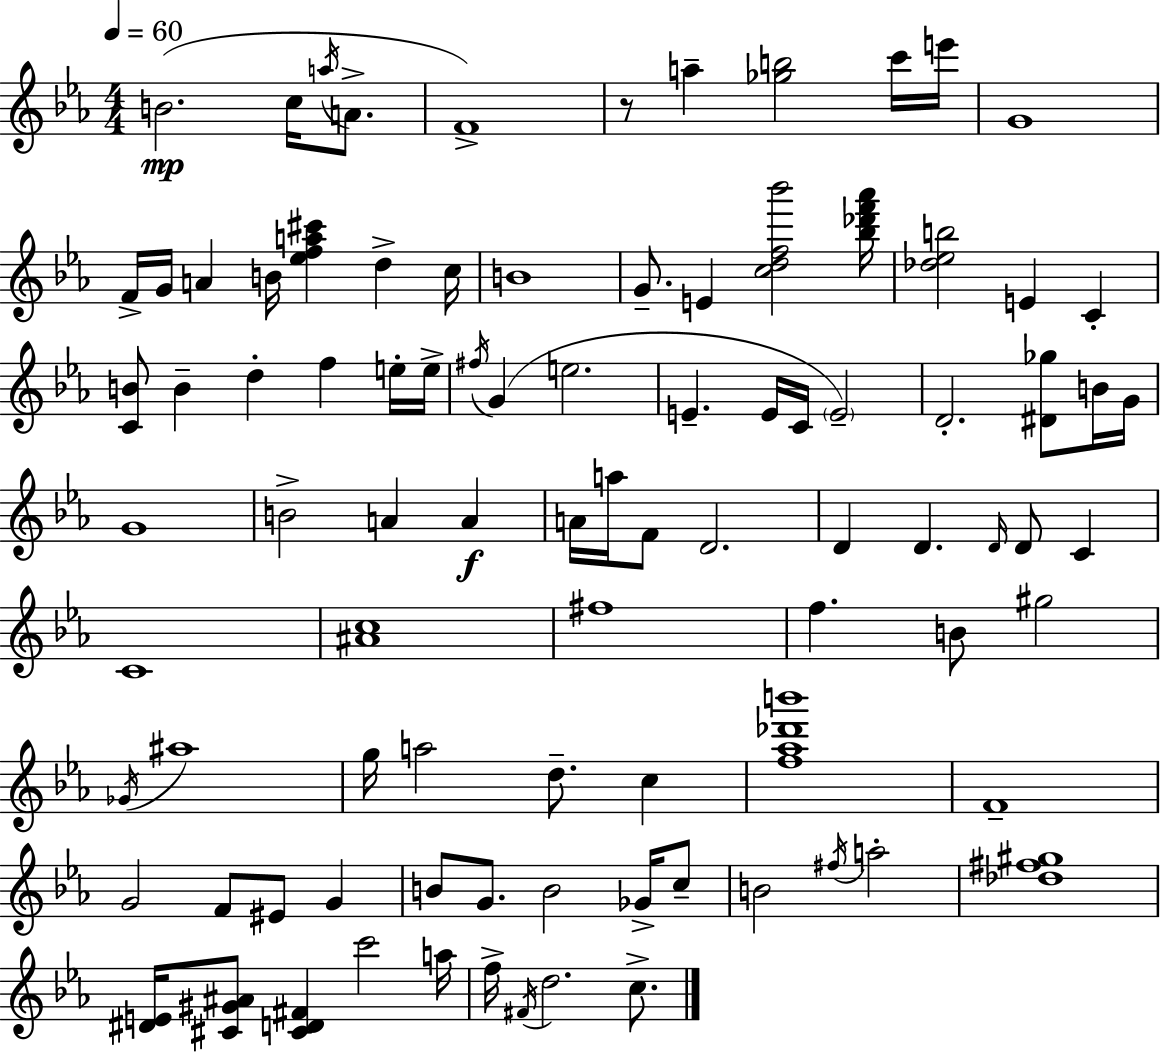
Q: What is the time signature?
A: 4/4